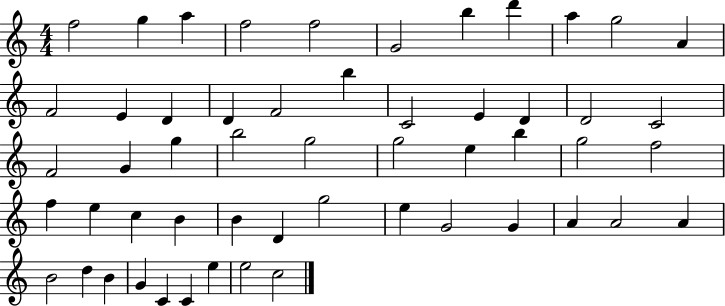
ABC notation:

X:1
T:
M:4/4
L:1/8
K:C
f4 g2 a2 | f4 f4 | G4 b2 d'2 | a2 g4 A2 |
F4 E2 D2 | D2 F4 b2 | C4 E2 D2 | D4 C4 |
F4 G2 g2 | b4 g4 | g4 e2 b2 | g4 f4 |
f2 e2 c2 B2 | B2 D2 g4 | e2 G4 G2 | A2 A4 A2 |
B4 d2 B2 | G2 C2 C2 e2 | e4 c4 |]